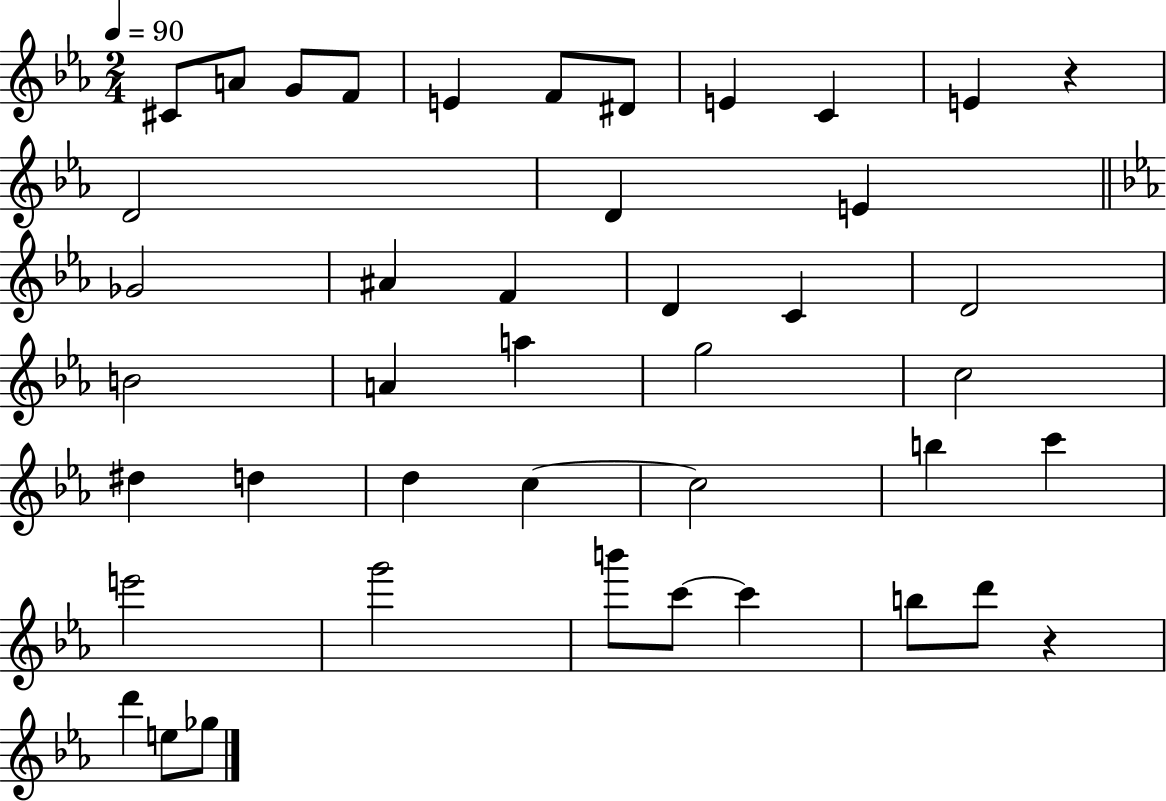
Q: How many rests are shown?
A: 2